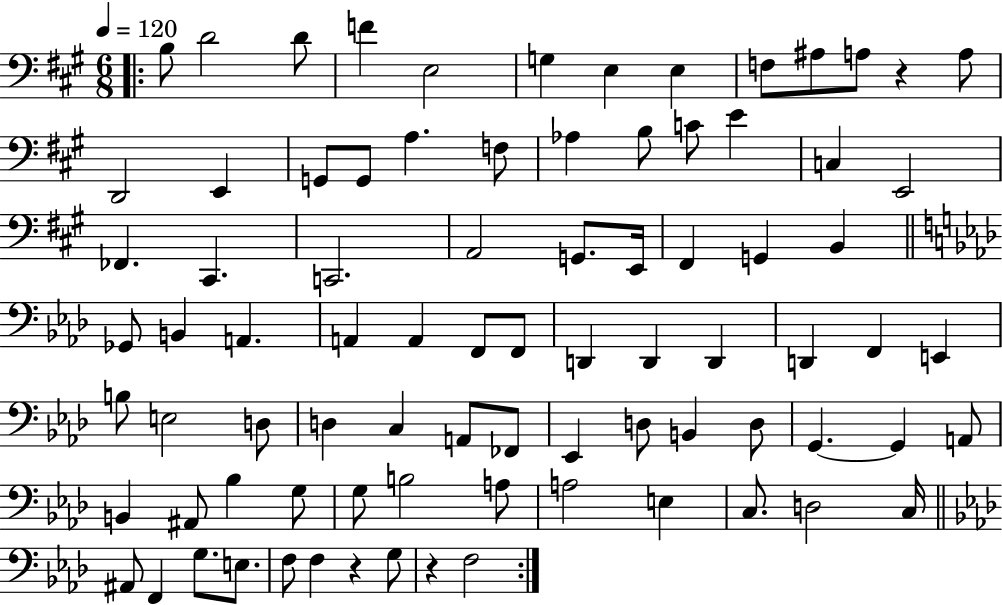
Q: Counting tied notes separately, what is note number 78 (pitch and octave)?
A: F3